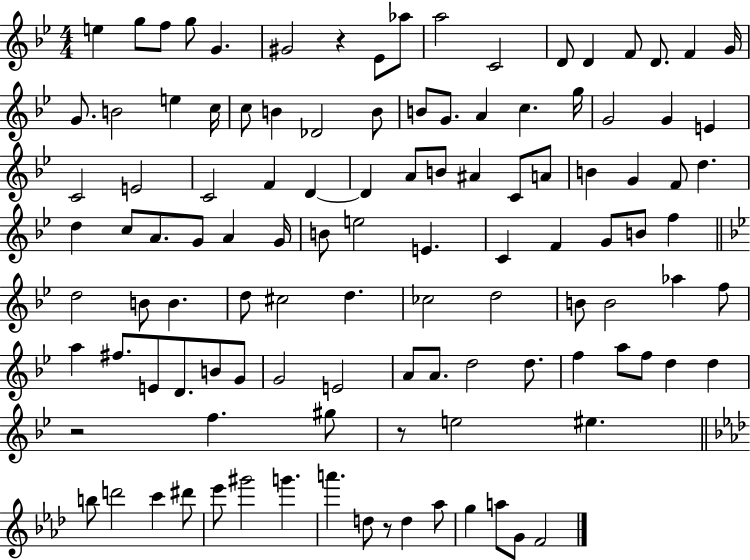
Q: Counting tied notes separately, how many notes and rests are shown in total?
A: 113